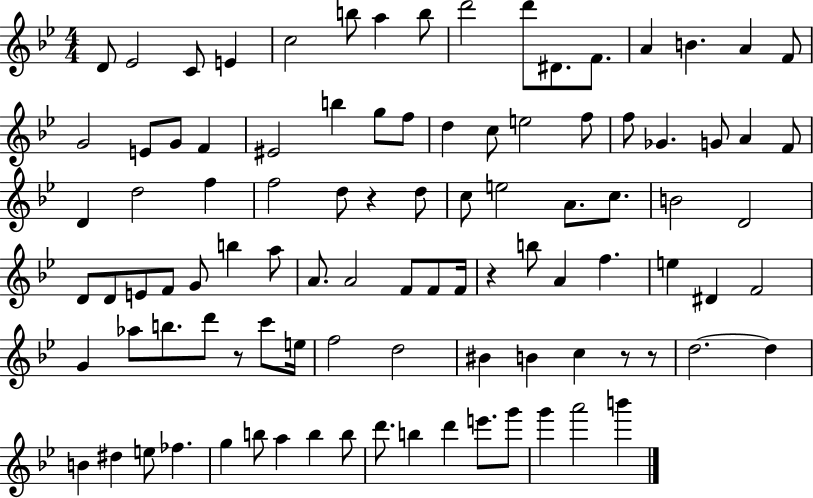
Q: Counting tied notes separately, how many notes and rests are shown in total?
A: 98